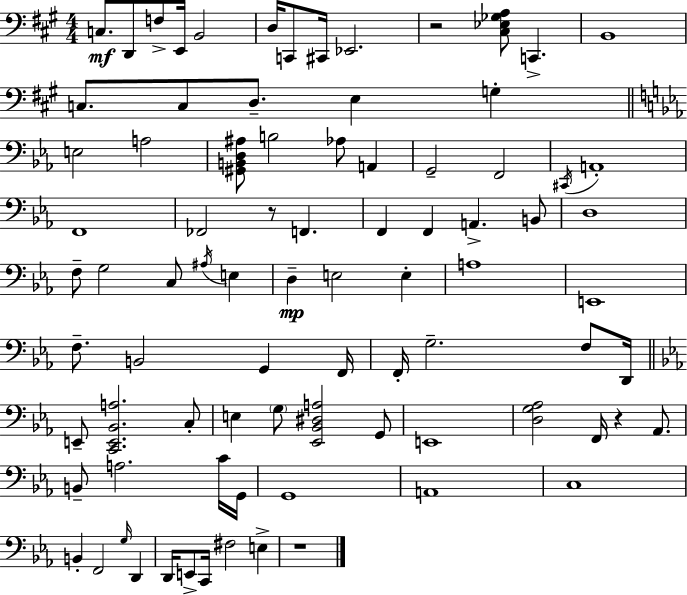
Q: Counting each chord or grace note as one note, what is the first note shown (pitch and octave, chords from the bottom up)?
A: C3